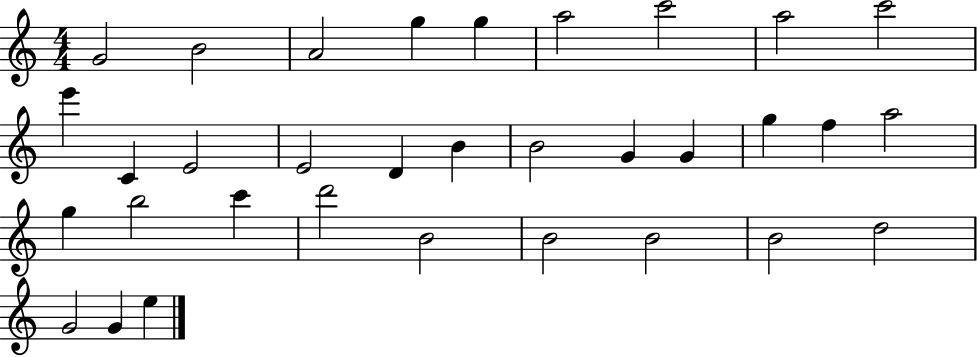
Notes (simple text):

G4/h B4/h A4/h G5/q G5/q A5/h C6/h A5/h C6/h E6/q C4/q E4/h E4/h D4/q B4/q B4/h G4/q G4/q G5/q F5/q A5/h G5/q B5/h C6/q D6/h B4/h B4/h B4/h B4/h D5/h G4/h G4/q E5/q